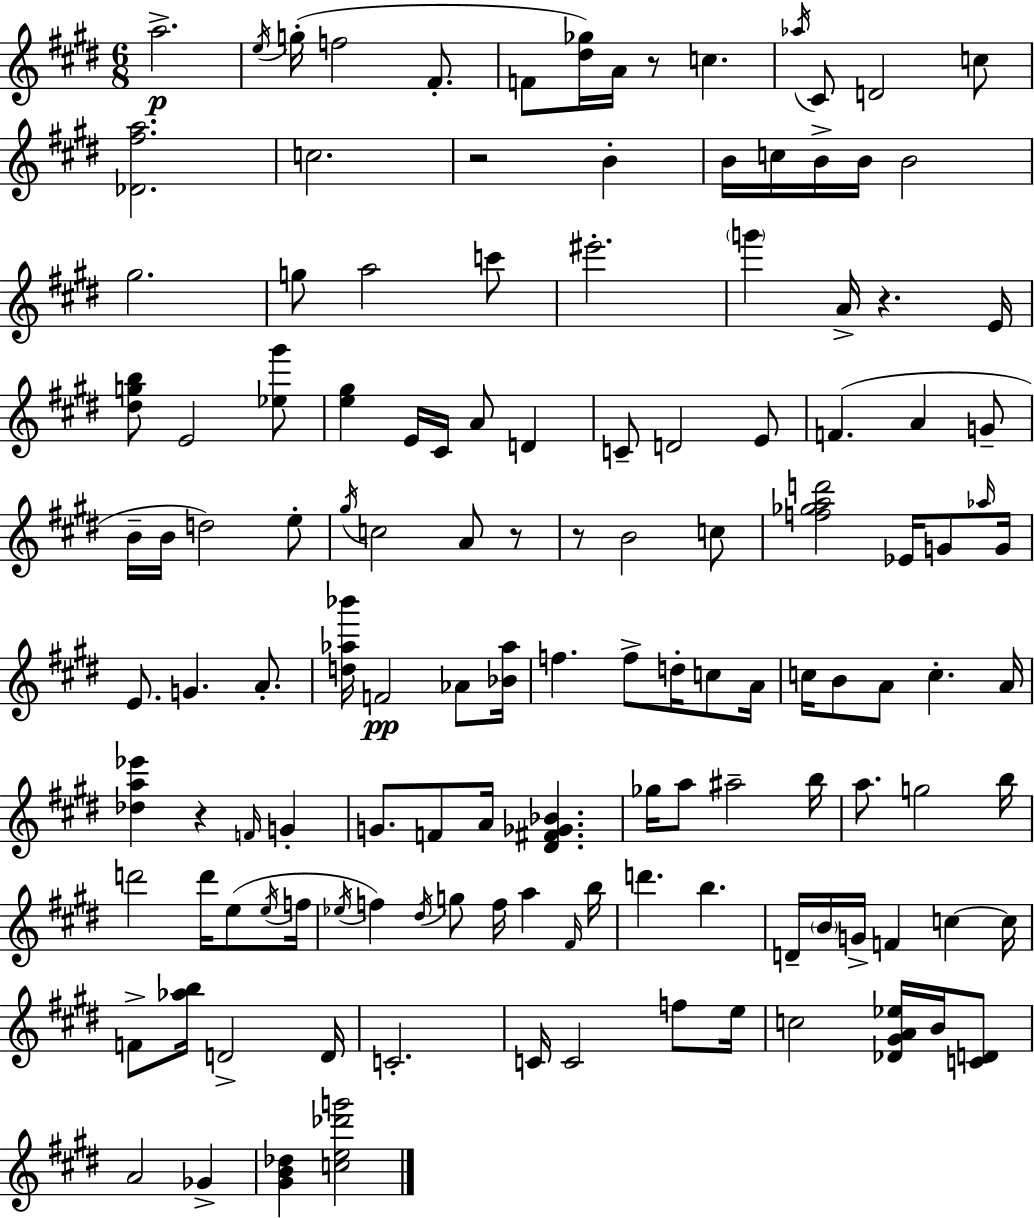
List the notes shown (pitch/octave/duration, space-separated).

A5/h. {E5/s} G5/s F5/h F#4/e. F4/e [D#5,Gb5]/s A4/s R/e C5/q. {Ab5/s} C#4/e D4/h C5/e [Db4,F#5,A5]/h. C5/h. R/h B4/q B4/s C5/s B4/s B4/s B4/h G#5/h. G5/e A5/h C6/e E#6/h. G6/q A4/s R/q. E4/s [D#5,G5,B5]/e E4/h [Eb5,G#6]/e [E5,G#5]/q E4/s C#4/s A4/e D4/q C4/e D4/h E4/e F4/q. A4/q G4/e B4/s B4/s D5/h E5/e {G#5/s} C5/h A4/e R/e R/e B4/h C5/e [F5,Gb5,A5,D6]/h Eb4/s G4/e {Ab5/s} G4/s E4/e. G4/q. A4/e. [D5,Ab5,Bb6]/s F4/h Ab4/e [Bb4,Ab5]/s F5/q. F5/e D5/s C5/e A4/s C5/s B4/e A4/e C5/q. A4/s [Db5,A5,Eb6]/q R/q {F4/s} G4/q G4/e. F4/e A4/s [D#4,F#4,Gb4,Bb4]/q. Gb5/s A5/e A#5/h B5/s A5/e. G5/h B5/s D6/h D6/s E5/e {E5/s} F5/s {Eb5/s} F5/q {D#5/s} G5/e F5/s A5/q {F#4/s} B5/s D6/q. B5/q. D4/s B4/s G4/s F4/q C5/q C5/s F4/e [Ab5,B5]/s D4/h D4/s C4/h. C4/s C4/h F5/e E5/s C5/h [Db4,G#4,A4,Eb5]/s B4/s [C4,D4]/e A4/h Gb4/q [G#4,B4,Db5]/q [C5,E5,Db6,G6]/h